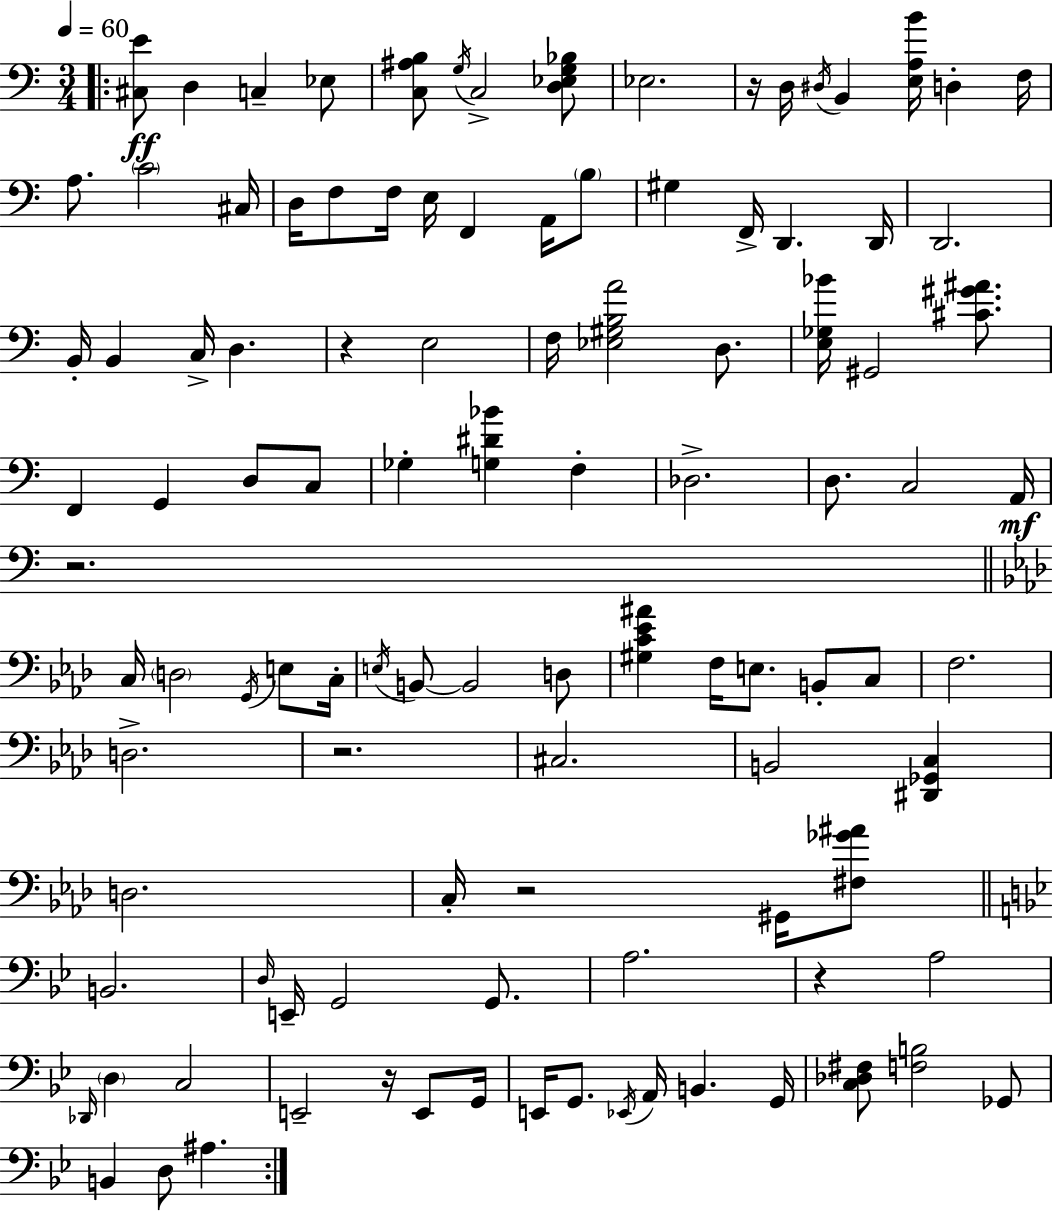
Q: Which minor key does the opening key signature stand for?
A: A minor